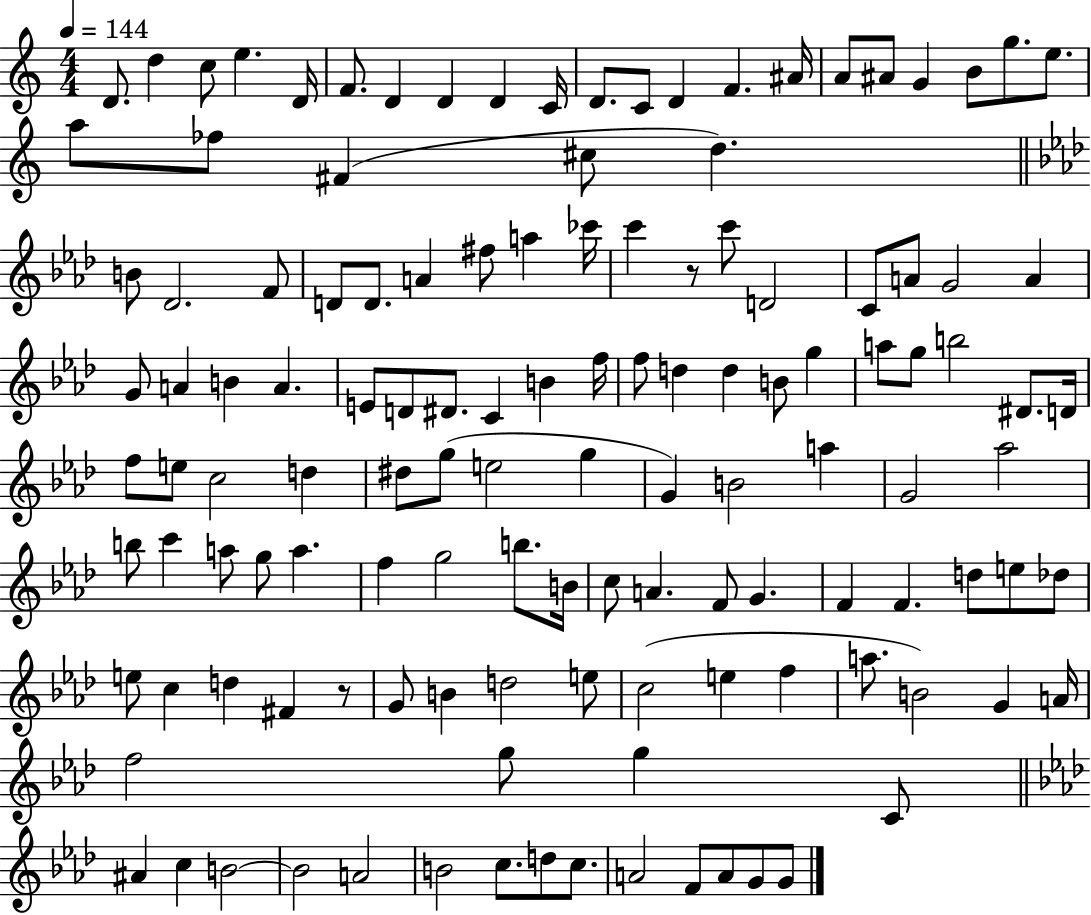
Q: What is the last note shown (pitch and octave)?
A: G4